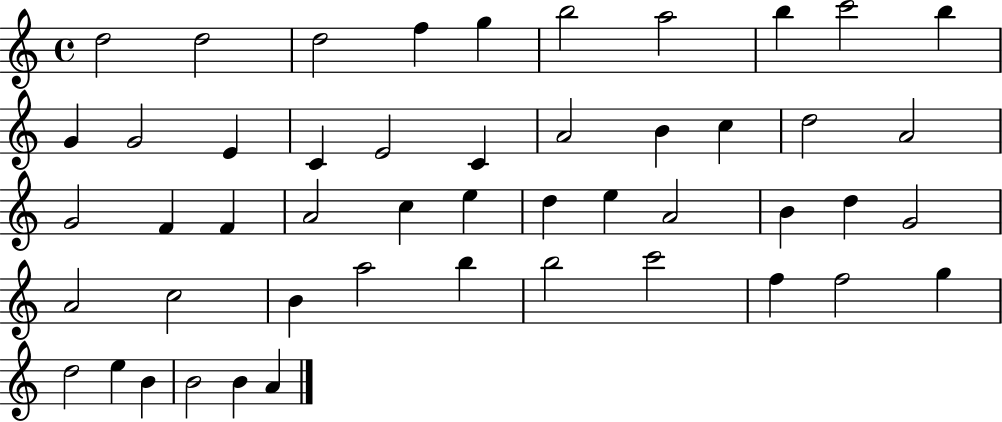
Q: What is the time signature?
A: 4/4